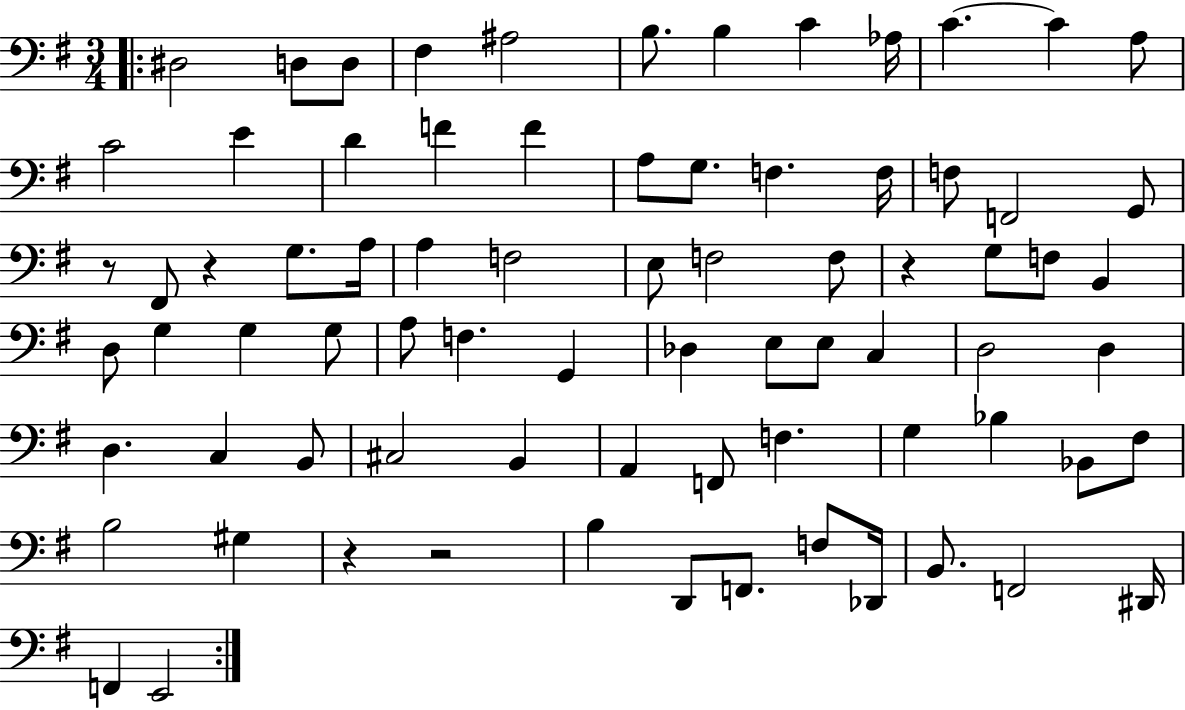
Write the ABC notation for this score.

X:1
T:
M:3/4
L:1/8
K:G clef=bass
|: ^D,4 =D, =D, | F,2 ^A,4 | B,3/2 B,2 C2 _A,/2 | C3- C2 A, |
C4 E2 | D2 =F2 =F2 | A, G,3/2 =F,3 =F,/2 | =F, =F,,4 G,, |
z F,, z2 G,3/2 A,/2 | A,2 =F,4 | E, =F,4 =F, | z2 G, =F, B,,2 |
D, G,2 G,2 G, | A, =F,3 G,,2 | _D,2 E, E, C,2 | D,4 D,2 |
D,3 C,2 B,, | ^C,4 B,,2 | A,,2 =F,, =F,3 | G,2 _B,2 _B,, F, |
B,4 ^G,2 | z2 z4 | B,2 D,, =F,,3/2 =F, _D,,/2 | B,,3/2 =F,,4 ^D,,/2 |
=F,,2 E,,4 :|